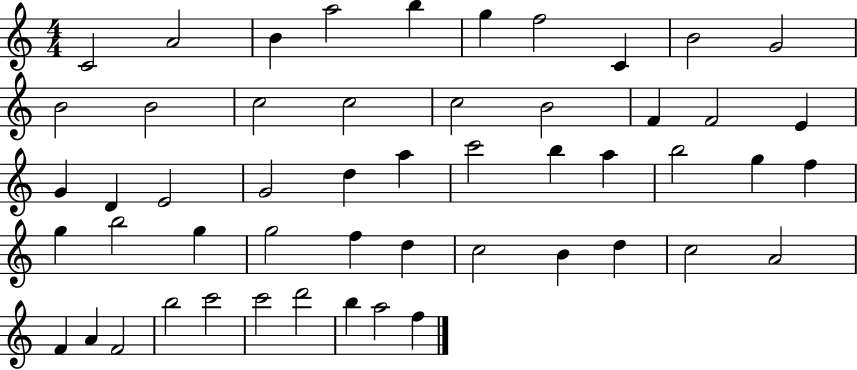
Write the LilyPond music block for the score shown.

{
  \clef treble
  \numericTimeSignature
  \time 4/4
  \key c \major
  c'2 a'2 | b'4 a''2 b''4 | g''4 f''2 c'4 | b'2 g'2 | \break b'2 b'2 | c''2 c''2 | c''2 b'2 | f'4 f'2 e'4 | \break g'4 d'4 e'2 | g'2 d''4 a''4 | c'''2 b''4 a''4 | b''2 g''4 f''4 | \break g''4 b''2 g''4 | g''2 f''4 d''4 | c''2 b'4 d''4 | c''2 a'2 | \break f'4 a'4 f'2 | b''2 c'''2 | c'''2 d'''2 | b''4 a''2 f''4 | \break \bar "|."
}